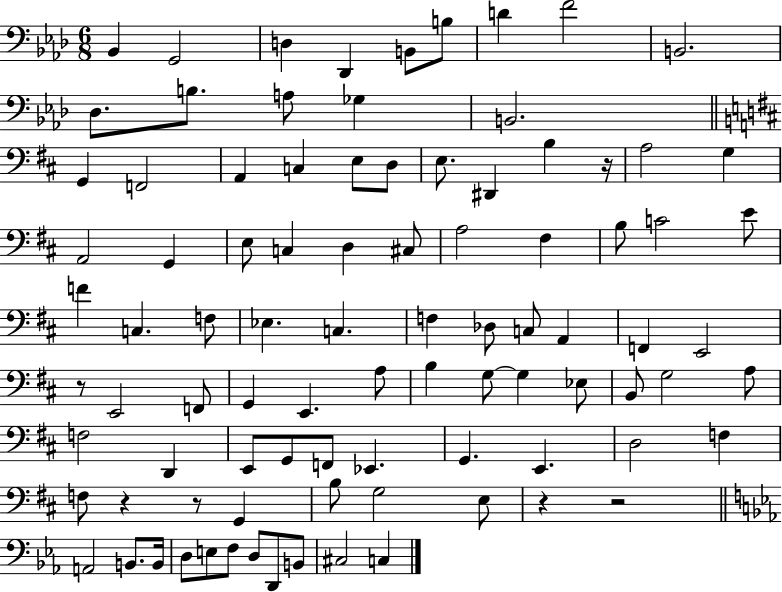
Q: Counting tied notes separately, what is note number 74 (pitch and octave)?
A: E3